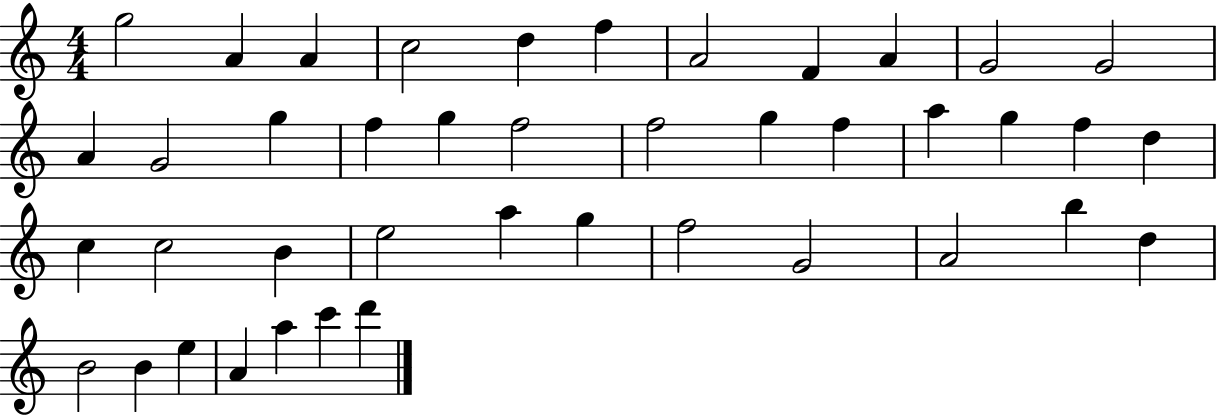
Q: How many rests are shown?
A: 0